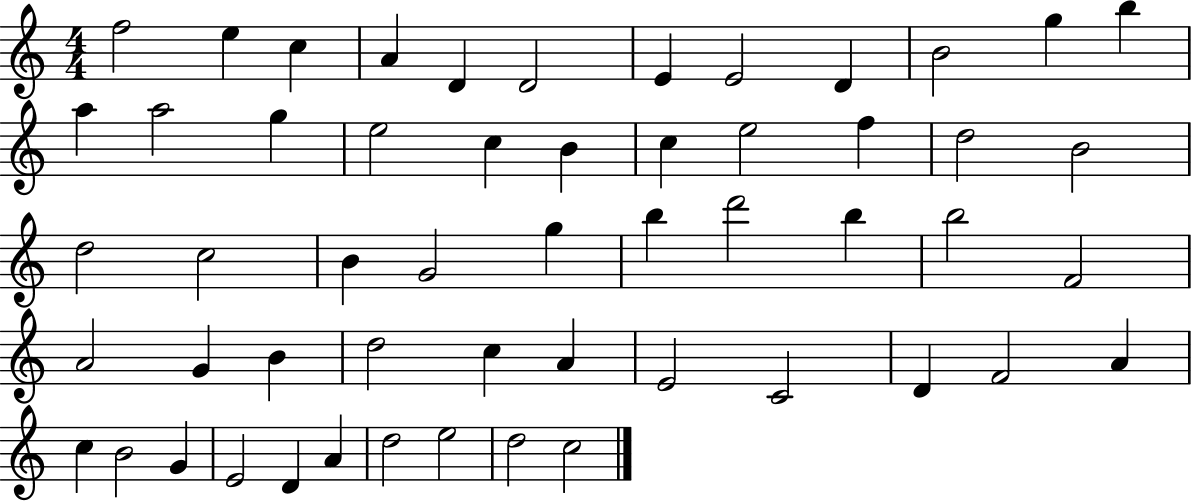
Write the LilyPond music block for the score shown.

{
  \clef treble
  \numericTimeSignature
  \time 4/4
  \key c \major
  f''2 e''4 c''4 | a'4 d'4 d'2 | e'4 e'2 d'4 | b'2 g''4 b''4 | \break a''4 a''2 g''4 | e''2 c''4 b'4 | c''4 e''2 f''4 | d''2 b'2 | \break d''2 c''2 | b'4 g'2 g''4 | b''4 d'''2 b''4 | b''2 f'2 | \break a'2 g'4 b'4 | d''2 c''4 a'4 | e'2 c'2 | d'4 f'2 a'4 | \break c''4 b'2 g'4 | e'2 d'4 a'4 | d''2 e''2 | d''2 c''2 | \break \bar "|."
}